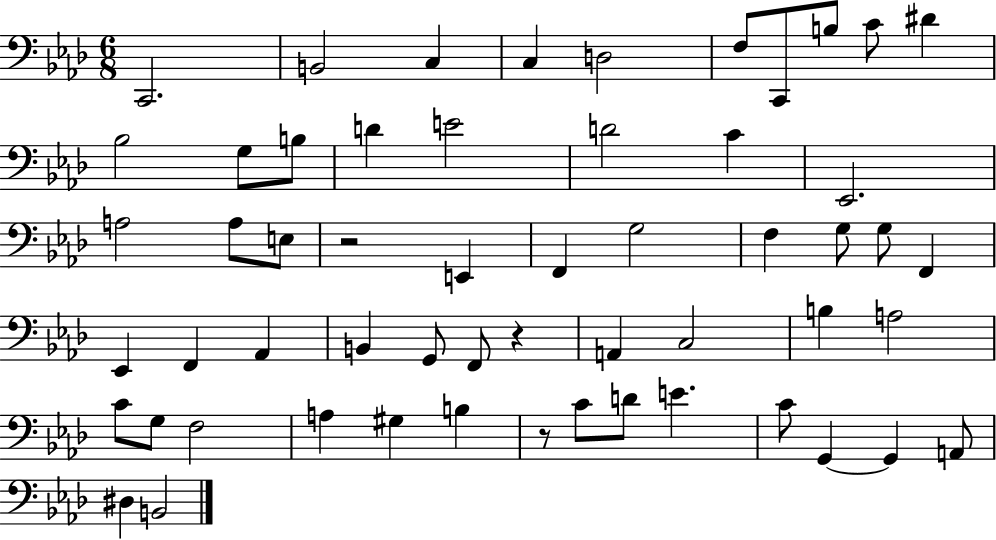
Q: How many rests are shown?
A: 3